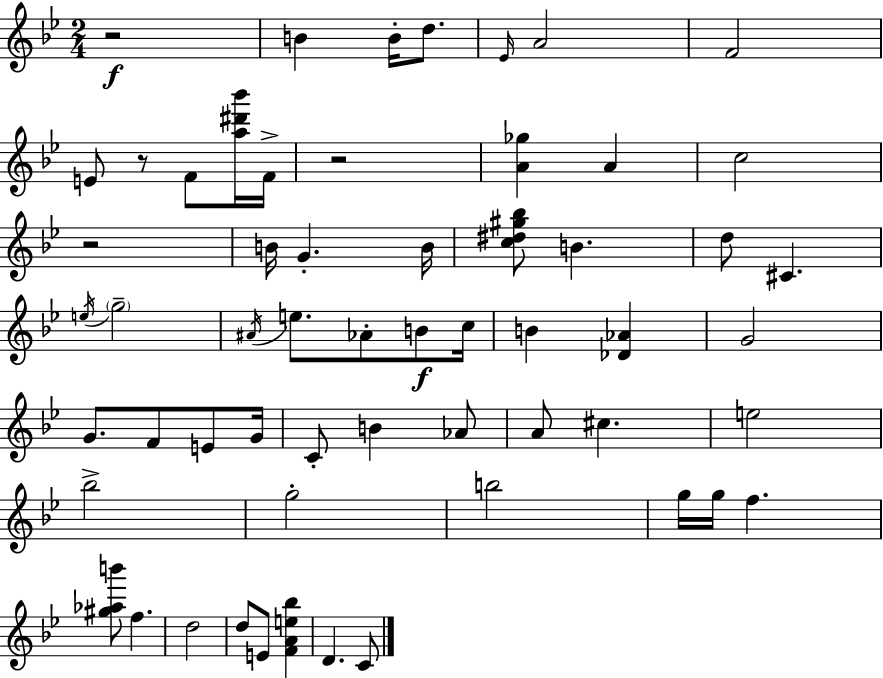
X:1
T:
M:2/4
L:1/8
K:Bb
!f!z4 | =B2 .=B/2 d3/2 | {E/2} A4 | F4 |
=E z F [a^d'b']/2 !accent!F/2 | z4 | [A_g]2 A2 | c4 |
z4 | =B/2 .G3 =B/2 | [c^d^gb] =B3 | d ^C3 |
{/=e/2} !tenuto!g4 | {/^A/2} =e3/2 ._A !f!=B c/2 | =B2 [_D_A]2 | G4 |
G3/2 F =E G/2 | .C =B2 _A | A ^c3 | =e4 |
!accent!b4 | .g4 | =b4 | g/2 g/2 f3 |
[^g_a=b'] f3 | d4 | d =E [FA=eb]2 | D3 C |]